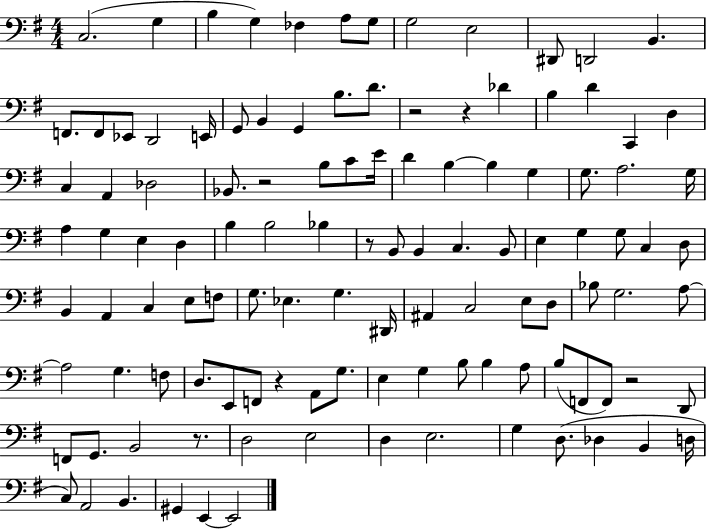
C3/h. G3/q B3/q G3/q Fb3/q A3/e G3/e G3/h E3/h D#2/e D2/h B2/q. F2/e. F2/e Eb2/e D2/h E2/s G2/e B2/q G2/q B3/e. D4/e. R/h R/q Db4/q B3/q D4/q C2/q D3/q C3/q A2/q Db3/h Bb2/e. R/h B3/e C4/e E4/s D4/q B3/q B3/q G3/q G3/e. A3/h. G3/s A3/q G3/q E3/q D3/q B3/q B3/h Bb3/q R/e B2/e B2/q C3/q. B2/e E3/q G3/q G3/e C3/q D3/e B2/q A2/q C3/q E3/e F3/e G3/e. Eb3/q. G3/q. D#2/s A#2/q C3/h E3/e D3/e Bb3/e G3/h. A3/e A3/h G3/q. F3/e D3/e. E2/e F2/e R/q A2/e G3/e. E3/q G3/q B3/e B3/q A3/e B3/e F2/e F2/e R/h D2/e F2/e G2/e. B2/h R/e. D3/h E3/h D3/q E3/h. G3/q D3/e. Db3/q B2/q D3/s C3/e A2/h B2/q. G#2/q E2/q E2/h